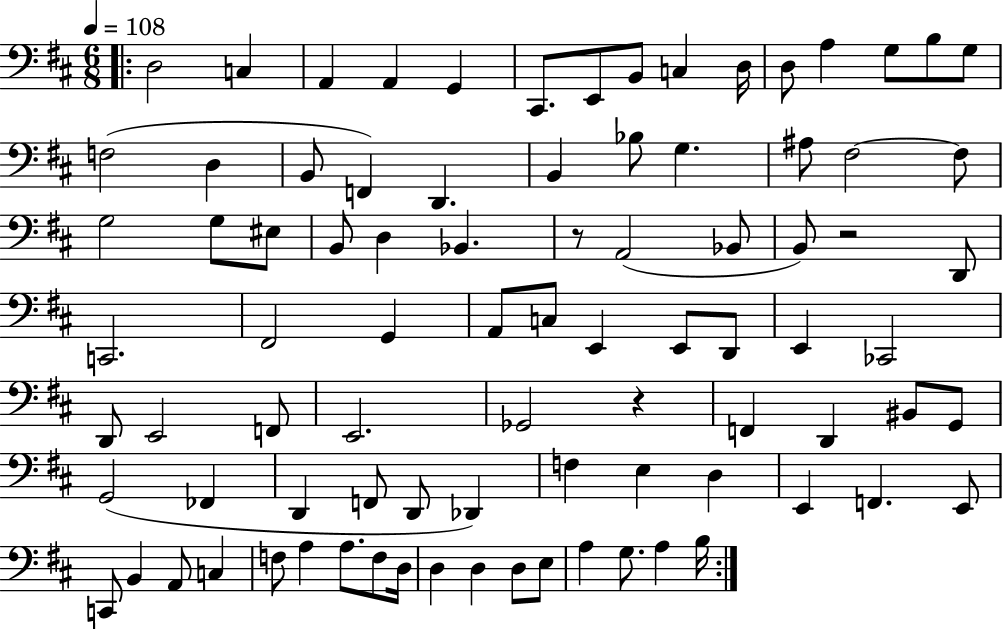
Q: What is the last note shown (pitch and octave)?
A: B3